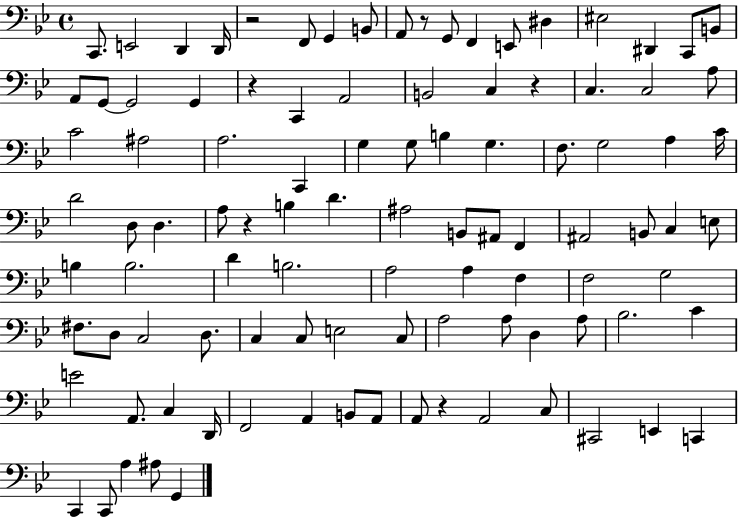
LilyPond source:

{
  \clef bass
  \time 4/4
  \defaultTimeSignature
  \key bes \major
  c,8. e,2 d,4 d,16 | r2 f,8 g,4 b,8 | a,8 r8 g,8 f,4 e,8 dis4 | eis2 dis,4 c,8 b,8 | \break a,8 g,8~ g,2 g,4 | r4 c,4 a,2 | b,2 c4 r4 | c4. c2 a8 | \break c'2 ais2 | a2. c,4 | g4 g8 b4 g4. | f8. g2 a4 c'16 | \break d'2 d8 d4. | a8 r4 b4 d'4. | ais2 b,8 ais,8 f,4 | ais,2 b,8 c4 e8 | \break b4 b2. | d'4 b2. | a2 a4 f4 | f2 g2 | \break fis8. d8 c2 d8. | c4 c8 e2 c8 | a2 a8 d4 a8 | bes2. c'4 | \break e'2 a,8. c4 d,16 | f,2 a,4 b,8 a,8 | a,8 r4 a,2 c8 | cis,2 e,4 c,4 | \break c,4 c,8 a4 ais8 g,4 | \bar "|."
}